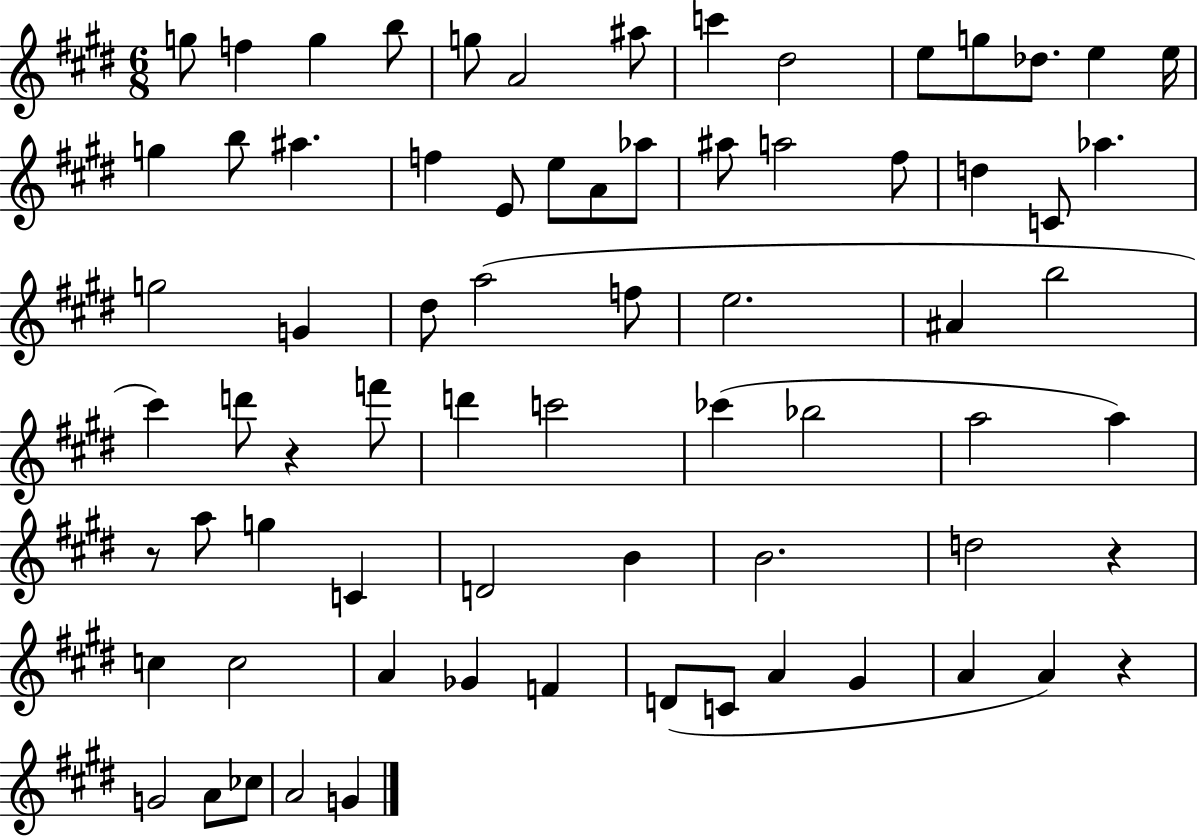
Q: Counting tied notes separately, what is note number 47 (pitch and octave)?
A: G5